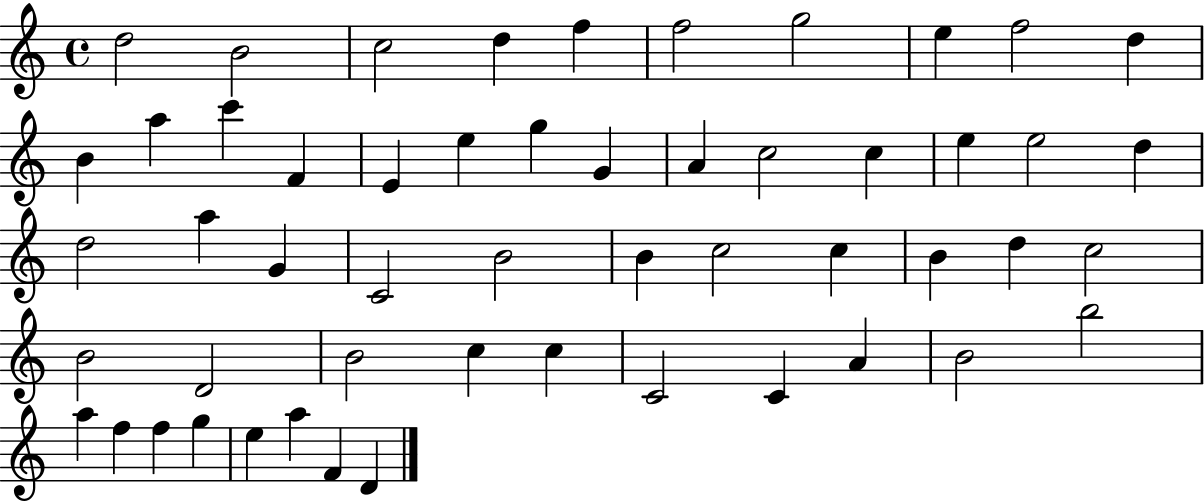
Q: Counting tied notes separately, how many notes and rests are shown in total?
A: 53